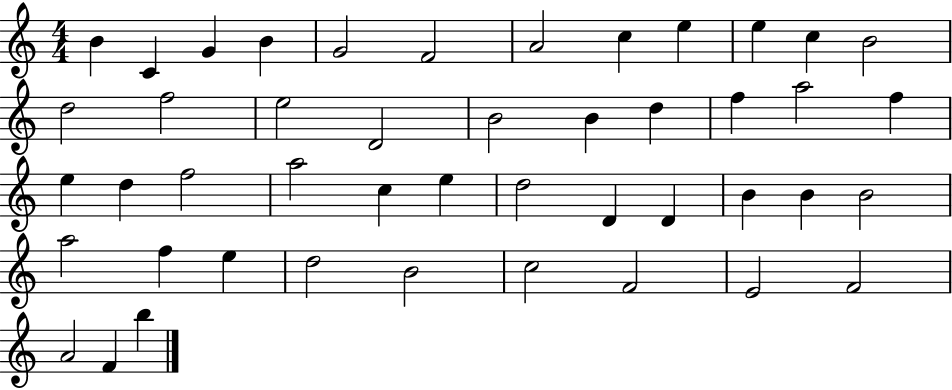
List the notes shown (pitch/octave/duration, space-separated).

B4/q C4/q G4/q B4/q G4/h F4/h A4/h C5/q E5/q E5/q C5/q B4/h D5/h F5/h E5/h D4/h B4/h B4/q D5/q F5/q A5/h F5/q E5/q D5/q F5/h A5/h C5/q E5/q D5/h D4/q D4/q B4/q B4/q B4/h A5/h F5/q E5/q D5/h B4/h C5/h F4/h E4/h F4/h A4/h F4/q B5/q